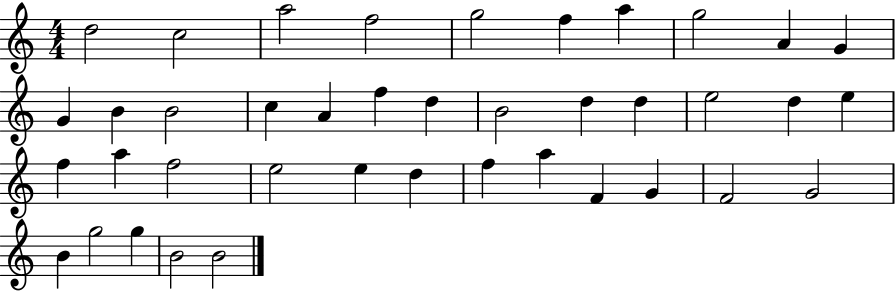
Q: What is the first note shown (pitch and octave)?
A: D5